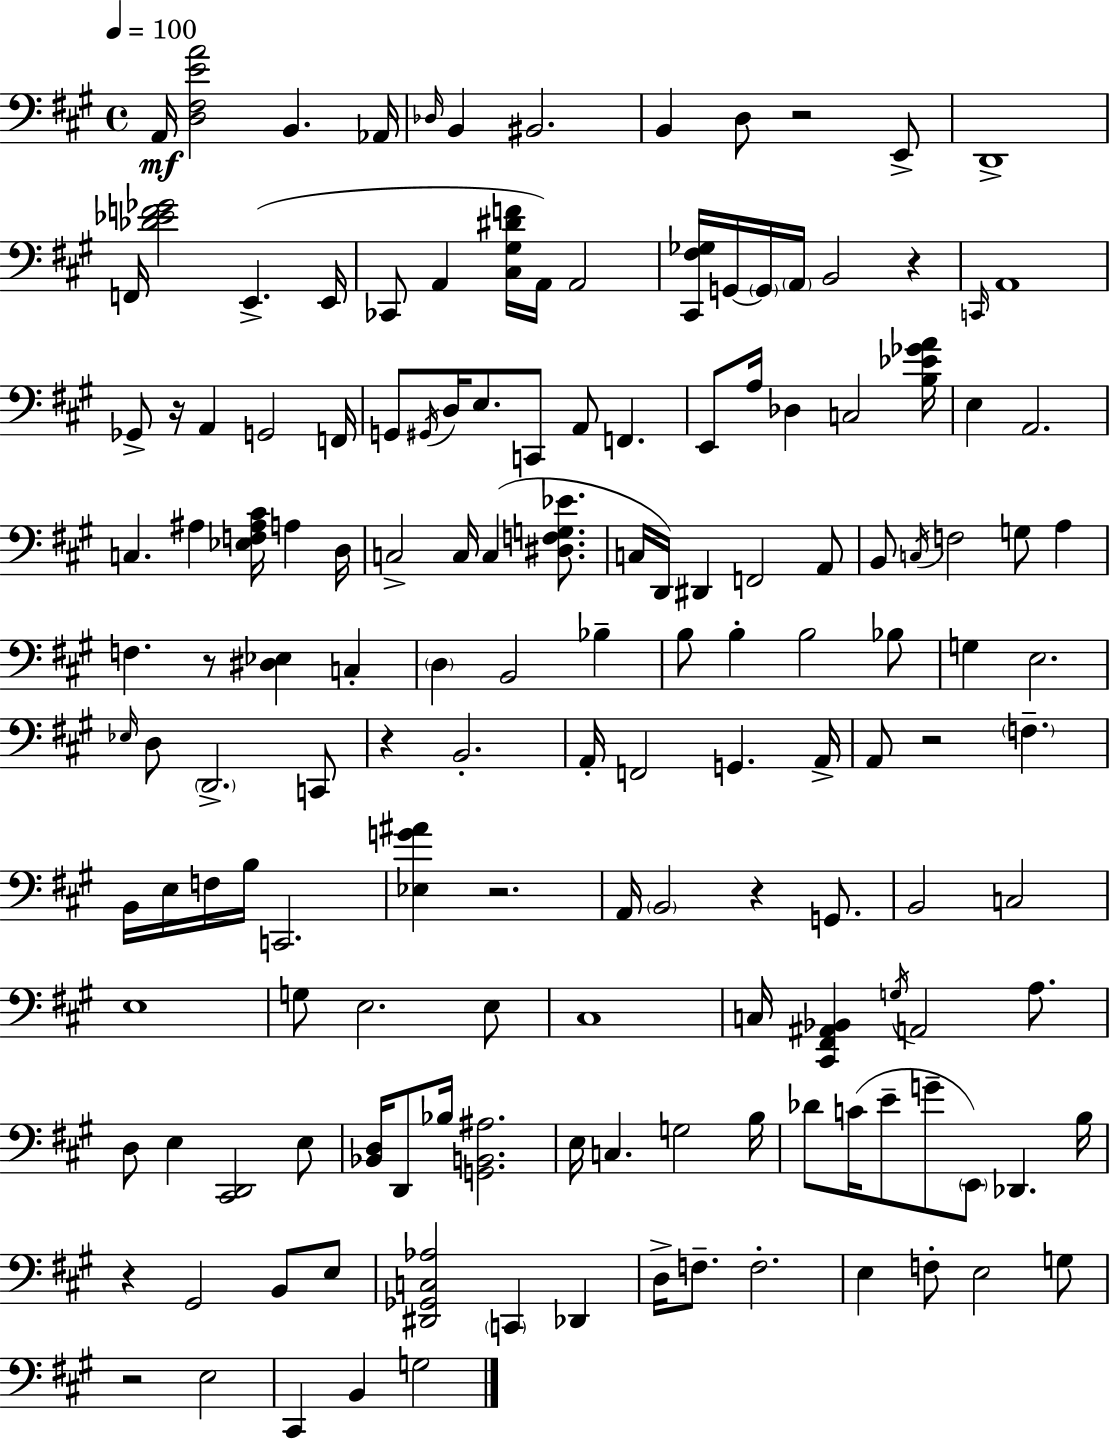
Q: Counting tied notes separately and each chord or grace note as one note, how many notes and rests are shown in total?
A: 154